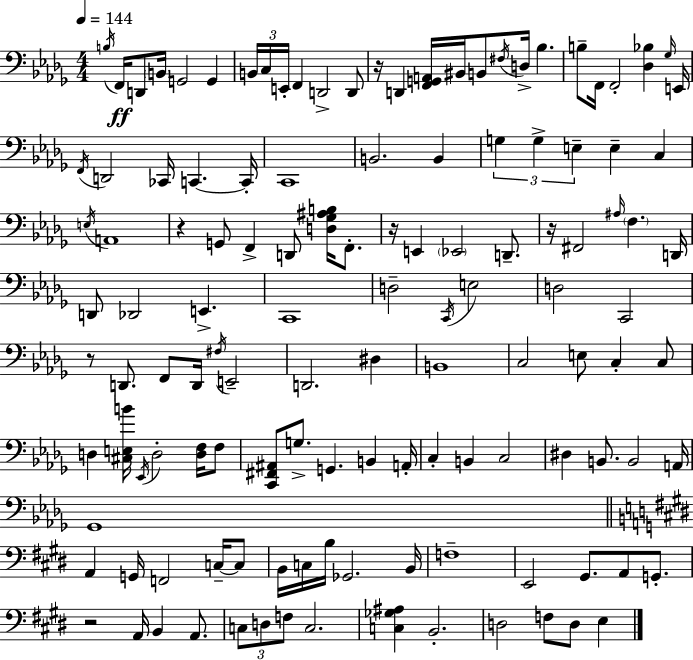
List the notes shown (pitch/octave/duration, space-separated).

{B3/s} F2/s D2/e B2/s G2/h G2/q 3(B2/s C3/s E2/s) F2/q D2/h D2/e R/s D2/q [F2,G2,A2]/s B#2/s B2/e {F#3/s} D3/s Bb3/q. B3/e F2/s F2/h [Db3,Bb3]/q {Gb3/s} E2/s {F2/s} D2/h Cb2/s C2/q. C2/s C2/w B2/h. B2/q 3(G3/q G3/q E3/q) E3/q C3/q {E3/s} A2/w R/q G2/e F2/q D2/e [D3,Gb3,A#3,B3]/s F2/e. R/s E2/q Eb2/h D2/e. R/s F#2/h {A#3/s} F3/q. D2/s D2/e Db2/h E2/q. C2/w D3/h {C2/s} E3/h D3/h C2/h R/e D2/e. F2/e D2/s {F#3/s} E2/h D2/h. D#3/q B2/w C3/h E3/e C3/q C3/e D3/q [C#3,E3,B4]/s {Eb2/s} D3/h [D3,F3]/s F3/e [C2,F#2,A#2]/e G3/e. G2/q. B2/q A2/s C3/q B2/q C3/h D#3/q B2/e. B2/h A2/s Gb2/w A2/q G2/s F2/h C3/s C3/e B2/s C3/s B3/s Gb2/h. B2/s F3/w E2/h G#2/e. A2/e G2/e. R/h A2/s B2/q A2/e. 3(C3/e D3/e F3/e) C3/h. [C3,Gb3,A#3]/q B2/h. D3/h F3/e D3/e E3/q